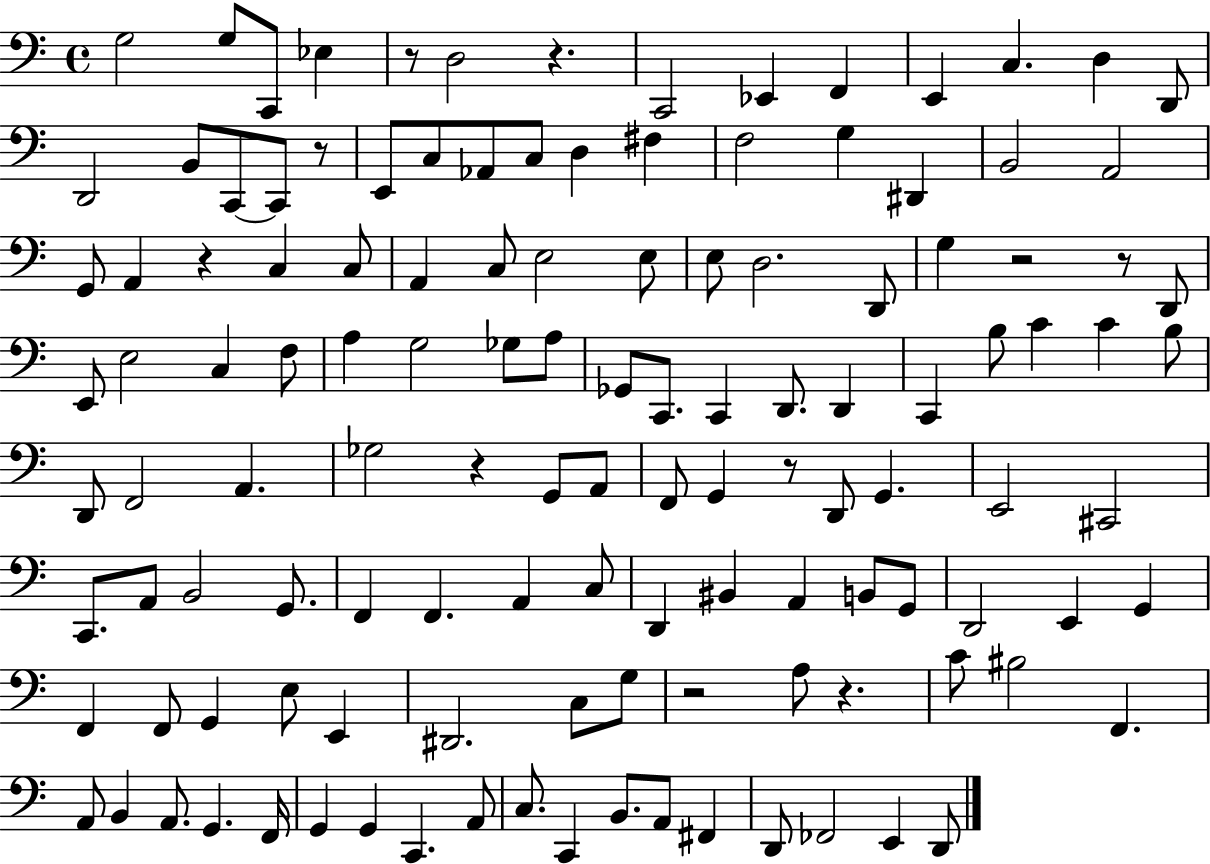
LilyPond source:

{
  \clef bass
  \time 4/4
  \defaultTimeSignature
  \key c \major
  g2 g8 c,8 ees4 | r8 d2 r4. | c,2 ees,4 f,4 | e,4 c4. d4 d,8 | \break d,2 b,8 c,8~ c,8 r8 | e,8 c8 aes,8 c8 d4 fis4 | f2 g4 dis,4 | b,2 a,2 | \break g,8 a,4 r4 c4 c8 | a,4 c8 e2 e8 | e8 d2. d,8 | g4 r2 r8 d,8 | \break e,8 e2 c4 f8 | a4 g2 ges8 a8 | ges,8 c,8. c,4 d,8. d,4 | c,4 b8 c'4 c'4 b8 | \break d,8 f,2 a,4. | ges2 r4 g,8 a,8 | f,8 g,4 r8 d,8 g,4. | e,2 cis,2 | \break c,8. a,8 b,2 g,8. | f,4 f,4. a,4 c8 | d,4 bis,4 a,4 b,8 g,8 | d,2 e,4 g,4 | \break f,4 f,8 g,4 e8 e,4 | dis,2. c8 g8 | r2 a8 r4. | c'8 bis2 f,4. | \break a,8 b,4 a,8. g,4. f,16 | g,4 g,4 c,4. a,8 | c8. c,4 b,8. a,8 fis,4 | d,8 fes,2 e,4 d,8 | \break \bar "|."
}